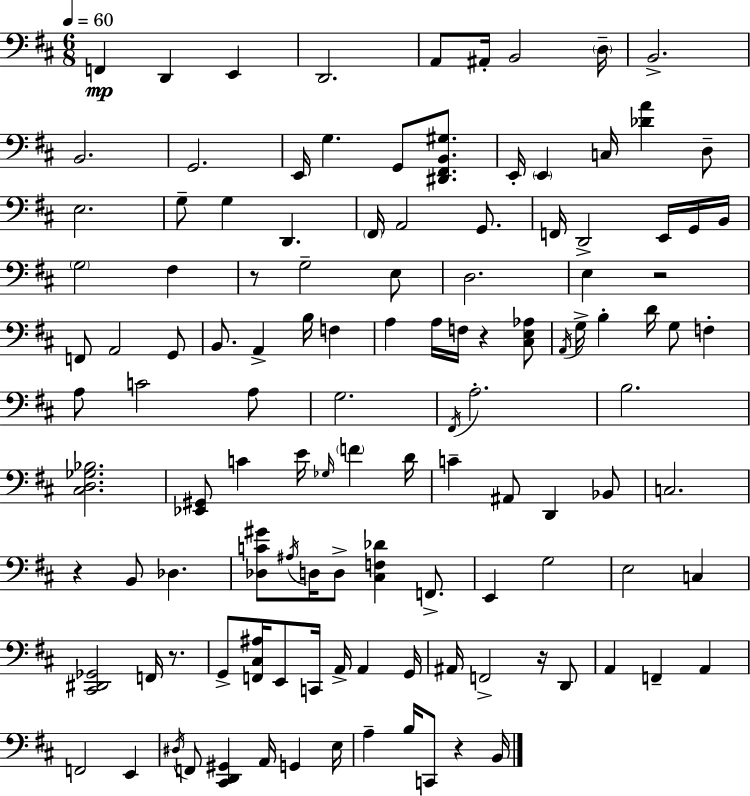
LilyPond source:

{
  \clef bass
  \numericTimeSignature
  \time 6/8
  \key d \major
  \tempo 4 = 60
  f,4\mp d,4 e,4 | d,2. | a,8 ais,16-. b,2 \parenthesize d16-- | b,2.-> | \break b,2. | g,2. | e,16 g4. g,8 <dis, fis, b, gis>8. | e,16-. \parenthesize e,4 c16 <des' a'>4 d8-- | \break e2. | g8-- g4 d,4. | \parenthesize fis,16 a,2 g,8. | f,16 d,2-> e,16 g,16 b,16 | \break \parenthesize g2 fis4 | r8 g2-- e8 | d2. | e4 r2 | \break f,8 a,2 g,8 | b,8. a,4-> b16 f4 | a4 a16 f16 r4 <cis e aes>8 | \acciaccatura { a,16 } g16-> b4-. d'16 g8 f4-. | \break a8 c'2 a8 | g2. | \acciaccatura { fis,16 } a2.-. | b2. | \break <cis d ges bes>2. | <ees, gis,>8 c'4 e'16 \grace { ges16 } \parenthesize f'4 d'16 | c'4-- ais,8 d,4 bes,8 | c2. | \break r4 b,8 des4. | <des c' gis'>8 \acciaccatura { ais16 } d16 d8-> <cis f des'>4 f,8.-> | e,4 g2 | e2 c4 | \break <cis, dis, ges,>2 f,16 r8. | g,8-> <f, cis ais>16 e,8 c,16 a,16-> a,4 g,16 | ais,16 f,2-> r16 d,8 | a,4 f,4-- a,4 | \break f,2 e,4 | \acciaccatura { dis16 } f,8 <cis, d, gis,>4 a,16 g,4 e16 | a4-- b16 c,8 r4 b,16 | \bar "|."
}